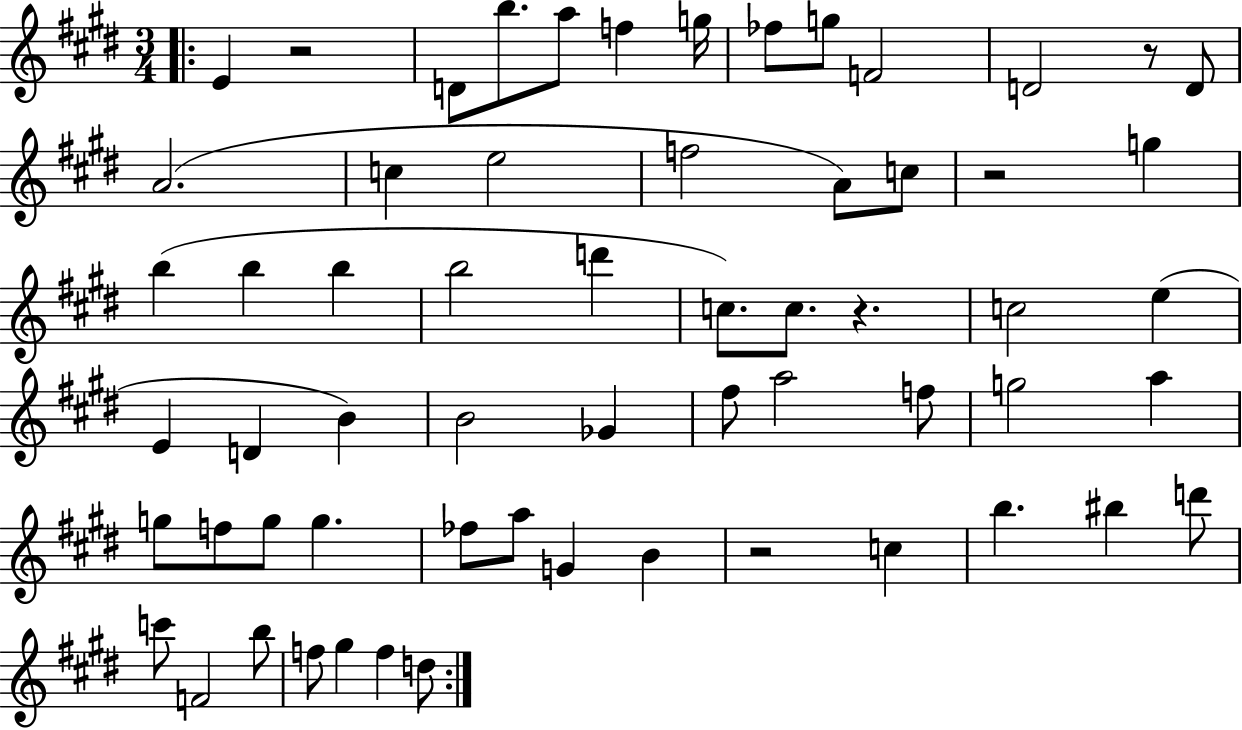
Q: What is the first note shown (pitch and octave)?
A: E4